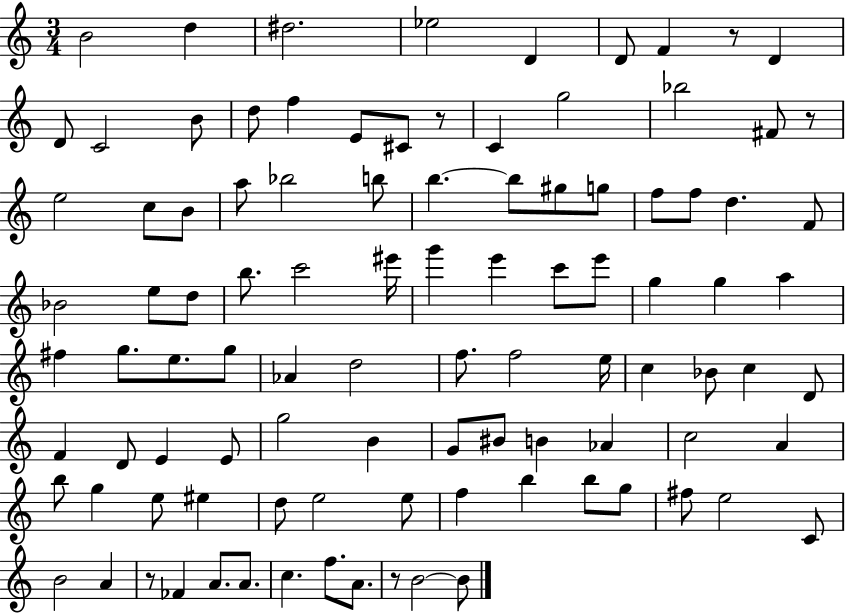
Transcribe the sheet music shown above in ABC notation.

X:1
T:
M:3/4
L:1/8
K:C
B4 d2 | ^d6 | _e4 D2 | D F2 z D2 |
D C4 B | d f2 E ^C z | C2 g4 | _b4 ^F z |
e4 c B | a _b4 =b | b3- b ^g =g | f f d3 F |
_B4 e d | b3/2 c'4 ^e'/2 | g'2 e'2 c' e' | g2 g2 a2 |
^f2 g3/2 e3/2 g | _A2 d4 | f3/2 f4 e/2 | c2 _B c2 D |
F2 D E2 E | g4 B2 | G ^B =B2 _A2 | c4 A2 |
b g2 e ^e2 | d e4 e | f2 b2 b g | ^f e4 C |
B4 A2 | z _F2 A3/2 A3/2 | c3 f3/2 A3/2 | z B4- B |]